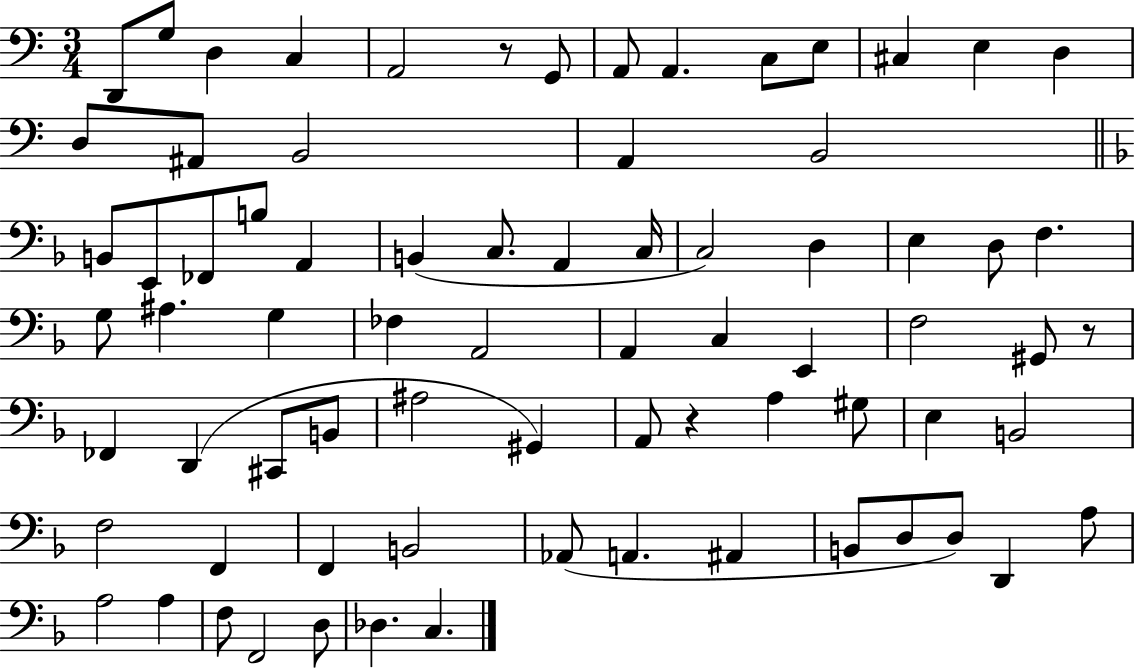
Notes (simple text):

D2/e G3/e D3/q C3/q A2/h R/e G2/e A2/e A2/q. C3/e E3/e C#3/q E3/q D3/q D3/e A#2/e B2/h A2/q B2/h B2/e E2/e Fb2/e B3/e A2/q B2/q C3/e. A2/q C3/s C3/h D3/q E3/q D3/e F3/q. G3/e A#3/q. G3/q Fb3/q A2/h A2/q C3/q E2/q F3/h G#2/e R/e Fb2/q D2/q C#2/e B2/e A#3/h G#2/q A2/e R/q A3/q G#3/e E3/q B2/h F3/h F2/q F2/q B2/h Ab2/e A2/q. A#2/q B2/e D3/e D3/e D2/q A3/e A3/h A3/q F3/e F2/h D3/e Db3/q. C3/q.